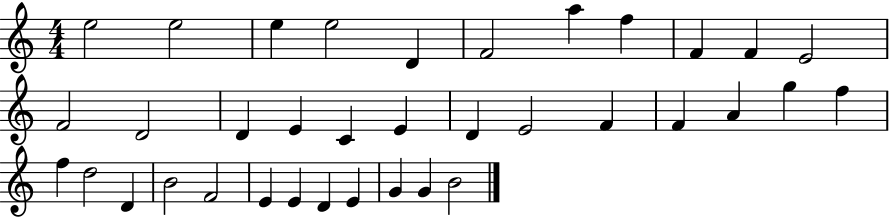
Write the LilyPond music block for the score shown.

{
  \clef treble
  \numericTimeSignature
  \time 4/4
  \key c \major
  e''2 e''2 | e''4 e''2 d'4 | f'2 a''4 f''4 | f'4 f'4 e'2 | \break f'2 d'2 | d'4 e'4 c'4 e'4 | d'4 e'2 f'4 | f'4 a'4 g''4 f''4 | \break f''4 d''2 d'4 | b'2 f'2 | e'4 e'4 d'4 e'4 | g'4 g'4 b'2 | \break \bar "|."
}